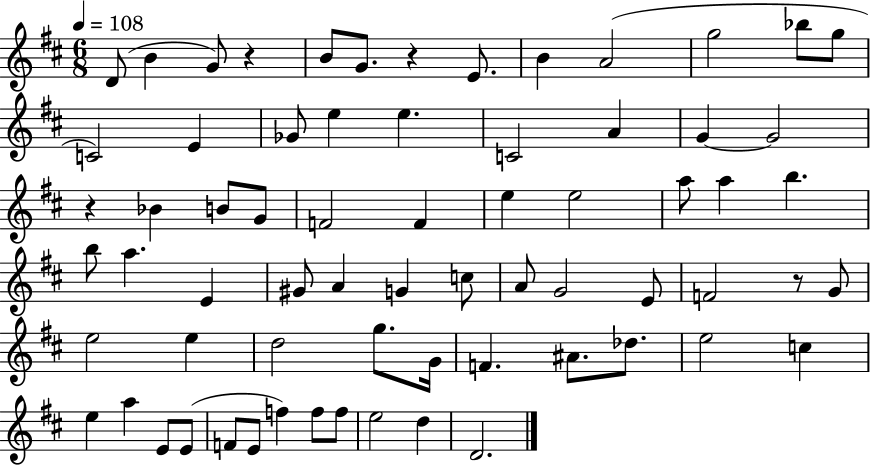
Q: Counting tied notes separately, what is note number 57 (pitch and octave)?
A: F4